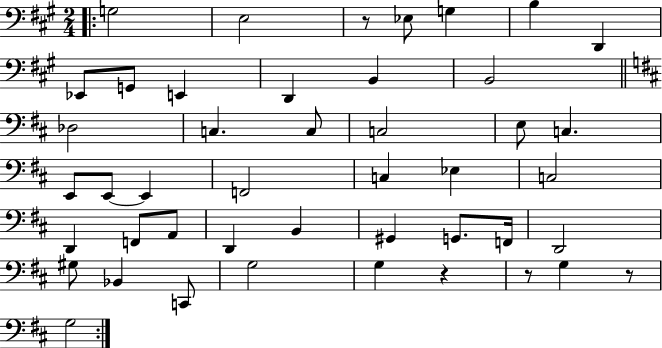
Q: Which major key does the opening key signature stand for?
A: A major